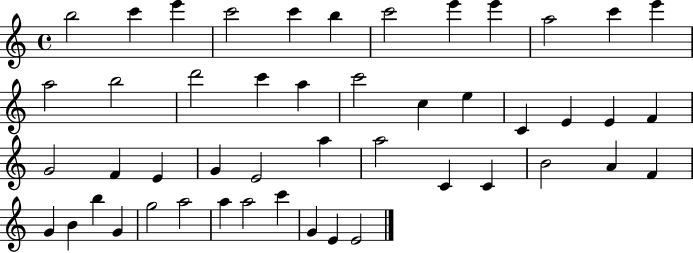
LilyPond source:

{
  \clef treble
  \time 4/4
  \defaultTimeSignature
  \key c \major
  b''2 c'''4 e'''4 | c'''2 c'''4 b''4 | c'''2 e'''4 e'''4 | a''2 c'''4 e'''4 | \break a''2 b''2 | d'''2 c'''4 a''4 | c'''2 c''4 e''4 | c'4 e'4 e'4 f'4 | \break g'2 f'4 e'4 | g'4 e'2 a''4 | a''2 c'4 c'4 | b'2 a'4 f'4 | \break g'4 b'4 b''4 g'4 | g''2 a''2 | a''4 a''2 c'''4 | g'4 e'4 e'2 | \break \bar "|."
}